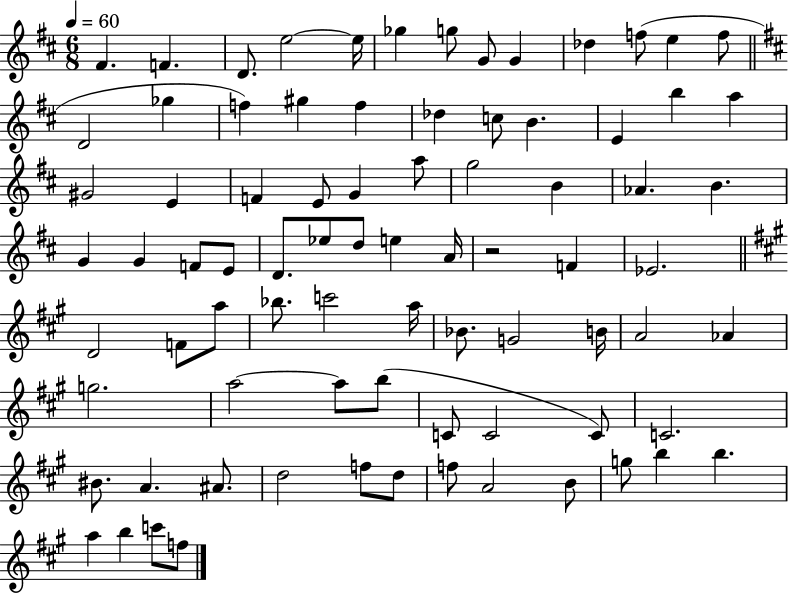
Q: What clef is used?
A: treble